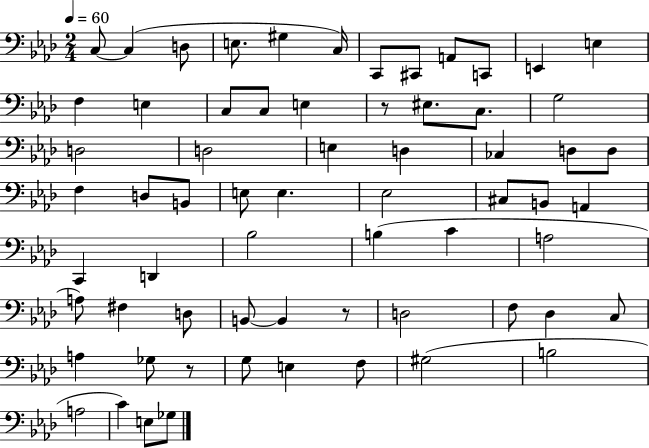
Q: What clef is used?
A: bass